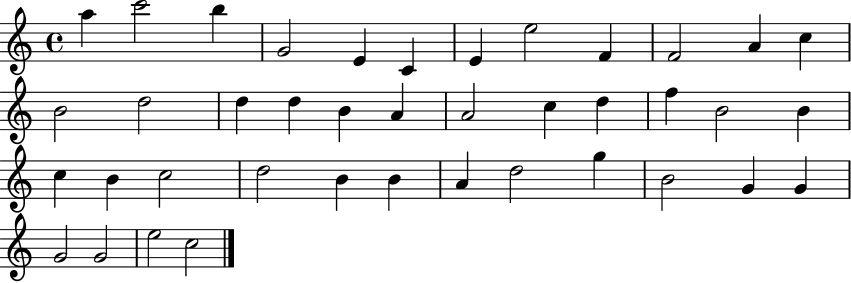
A5/q C6/h B5/q G4/h E4/q C4/q E4/q E5/h F4/q F4/h A4/q C5/q B4/h D5/h D5/q D5/q B4/q A4/q A4/h C5/q D5/q F5/q B4/h B4/q C5/q B4/q C5/h D5/h B4/q B4/q A4/q D5/h G5/q B4/h G4/q G4/q G4/h G4/h E5/h C5/h